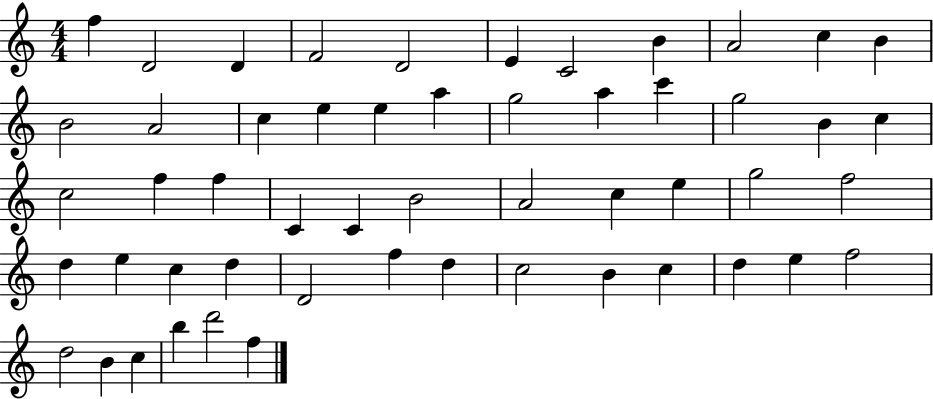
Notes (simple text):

F5/q D4/h D4/q F4/h D4/h E4/q C4/h B4/q A4/h C5/q B4/q B4/h A4/h C5/q E5/q E5/q A5/q G5/h A5/q C6/q G5/h B4/q C5/q C5/h F5/q F5/q C4/q C4/q B4/h A4/h C5/q E5/q G5/h F5/h D5/q E5/q C5/q D5/q D4/h F5/q D5/q C5/h B4/q C5/q D5/q E5/q F5/h D5/h B4/q C5/q B5/q D6/h F5/q